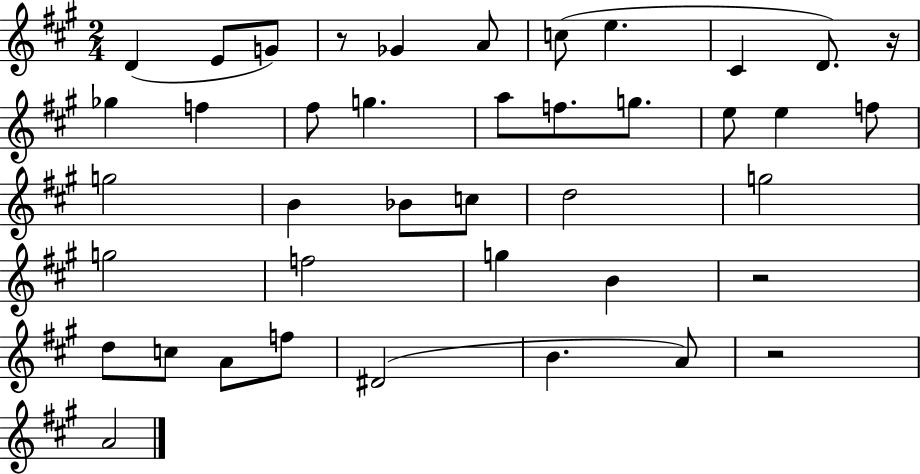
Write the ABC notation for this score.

X:1
T:
M:2/4
L:1/8
K:A
(D2 E =G) | z _G2 A | (=c e3 | C2 D3/2) z/2 |
_g2 =f2 | f =g3 | a =f3/2 =g3/2 | e e2 =f |
=g4 | B2 _B =c | d4 | =g4 |
=g4 | =f4 | =g2 B2 | z4 |
d =c A =f | (^D4 | B3 A) | z4 |
A4 |]